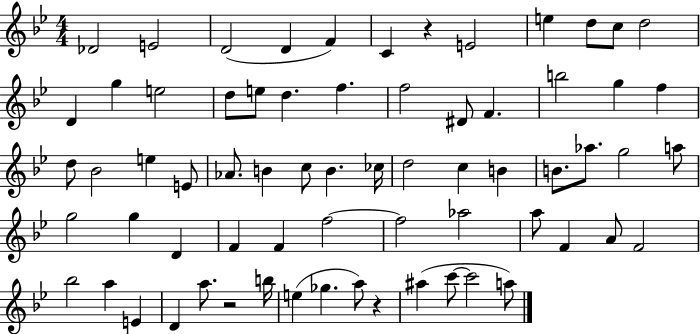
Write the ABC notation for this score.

X:1
T:
M:4/4
L:1/8
K:Bb
_D4 =E4 | (D4 D2 F2) | C2 z2 =E4 | =e2 d c d4 |
D2 g2 =e4 | d =e d3 f3 | f4 ^D F3 | =b4 g2 f2 |
d B4 =e2 =E | _A3/2 =B2 c =B3 _c/2 | d4 c2 =B2 | =B3/2 _a3/2 g4 =a |
g4 g2 D2 | F2 F2 f4- | f4 _a4 | a F2 A F4 |
b4 a2 =E2 | D2 a3/2 z4 =b/2 | (=e2 _g3 a) z2 | (^a2 c'- c'4 =a) |]